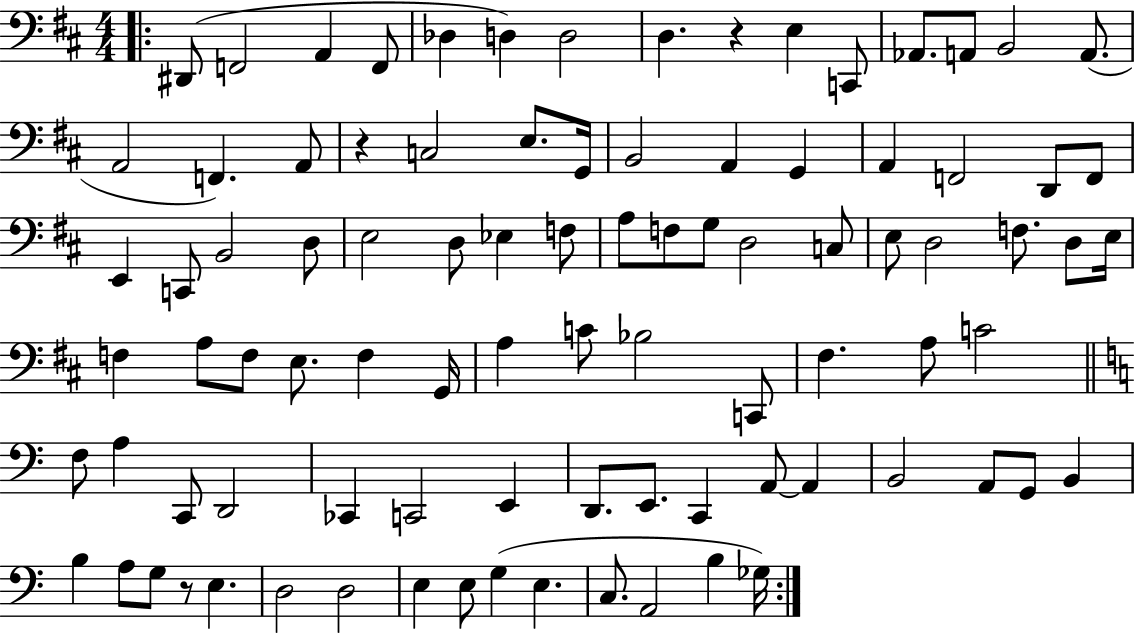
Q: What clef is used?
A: bass